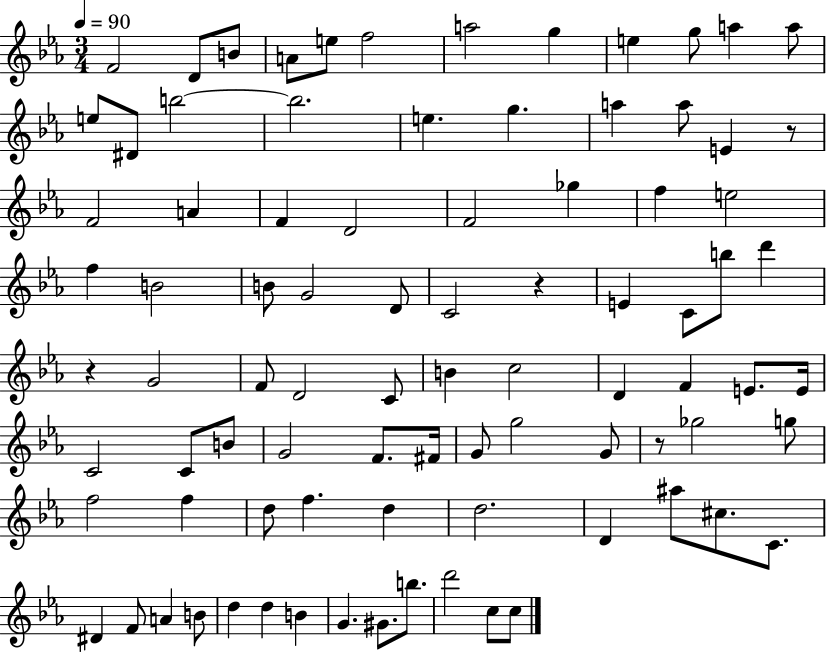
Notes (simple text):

F4/h D4/e B4/e A4/e E5/e F5/h A5/h G5/q E5/q G5/e A5/q A5/e E5/e D#4/e B5/h B5/h. E5/q. G5/q. A5/q A5/e E4/q R/e F4/h A4/q F4/q D4/h F4/h Gb5/q F5/q E5/h F5/q B4/h B4/e G4/h D4/e C4/h R/q E4/q C4/e B5/e D6/q R/q G4/h F4/e D4/h C4/e B4/q C5/h D4/q F4/q E4/e. E4/s C4/h C4/e B4/e G4/h F4/e. F#4/s G4/e G5/h G4/e R/e Gb5/h G5/e F5/h F5/q D5/e F5/q. D5/q D5/h. D4/q A#5/e C#5/e. C4/e. D#4/q F4/e A4/q B4/e D5/q D5/q B4/q G4/q. G#4/e. B5/e. D6/h C5/e C5/e